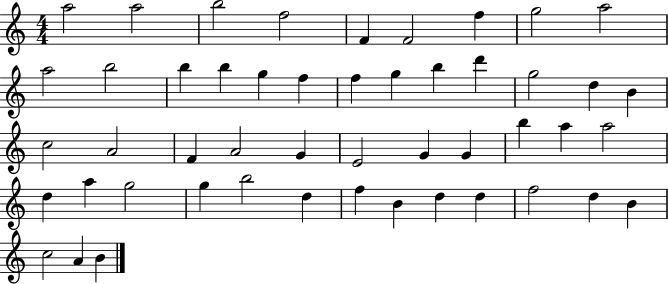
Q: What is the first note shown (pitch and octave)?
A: A5